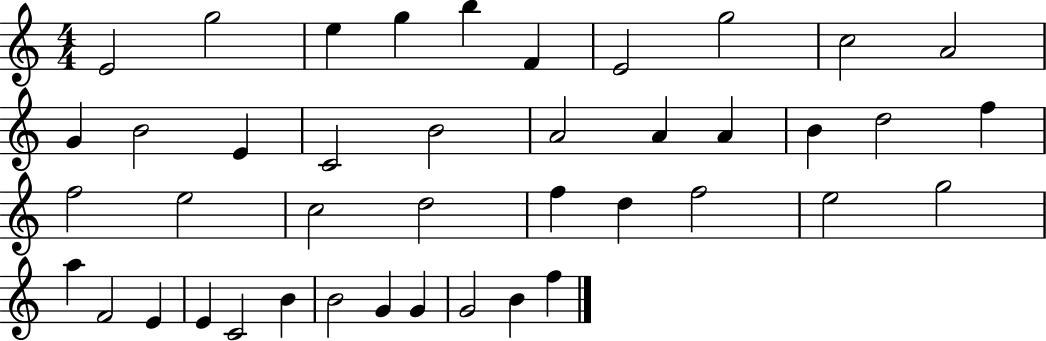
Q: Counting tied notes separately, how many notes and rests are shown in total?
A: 42